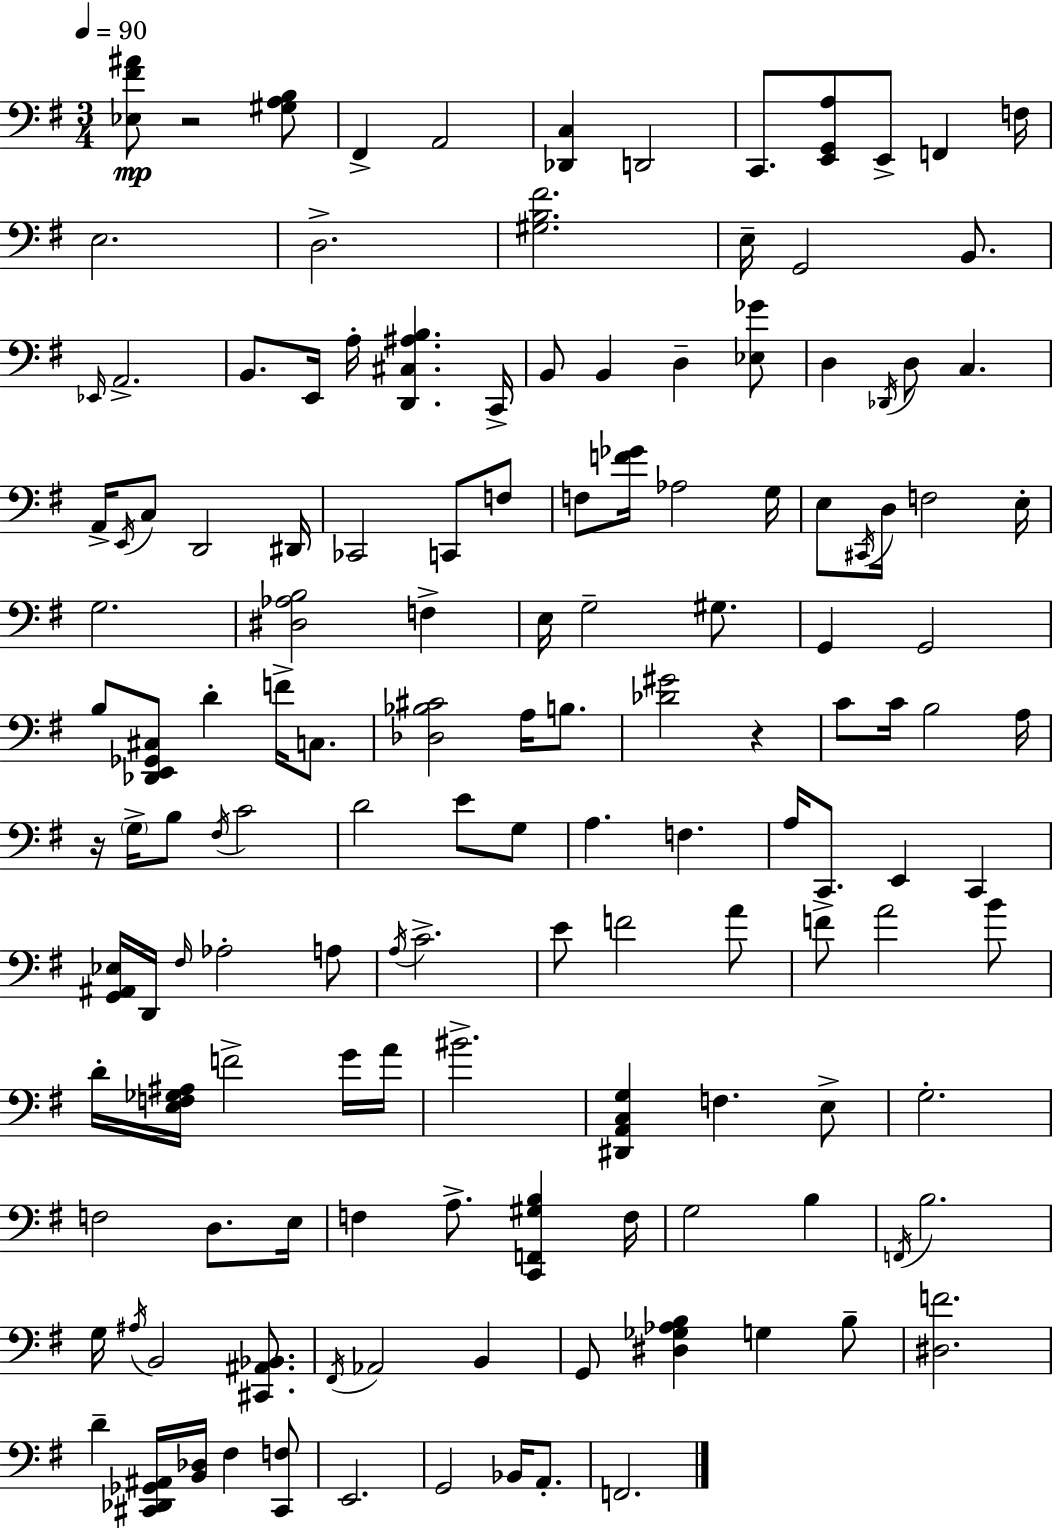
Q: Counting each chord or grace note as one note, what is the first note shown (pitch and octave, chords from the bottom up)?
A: [Eb3,F#4,A#4]